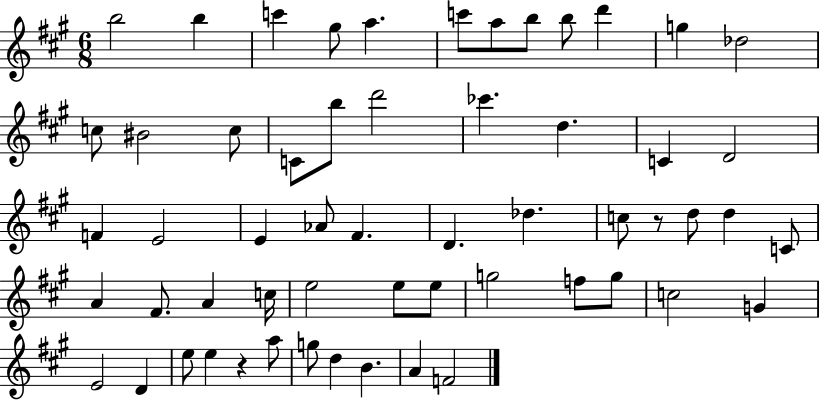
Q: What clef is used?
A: treble